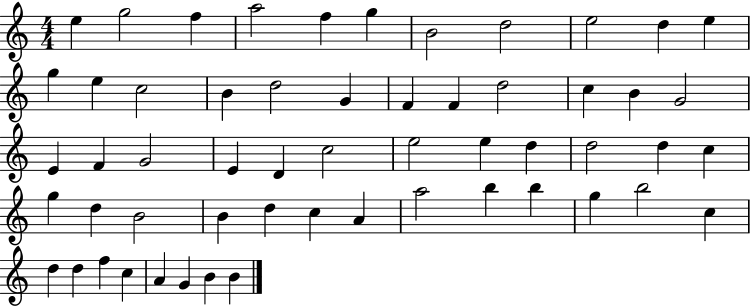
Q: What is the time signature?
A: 4/4